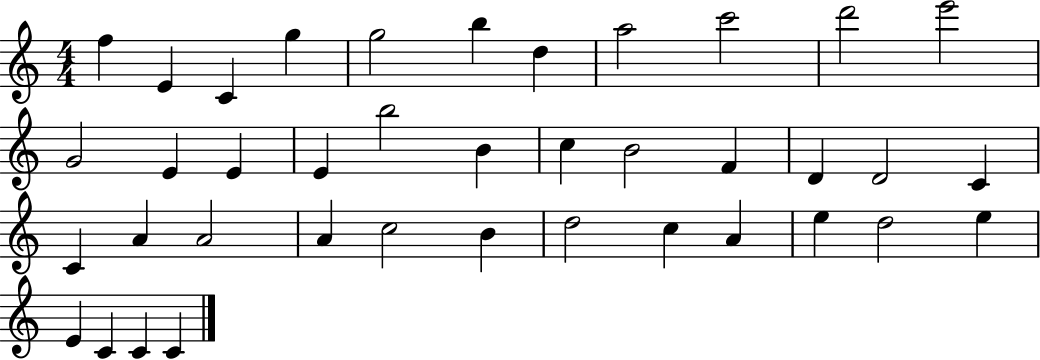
F5/q E4/q C4/q G5/q G5/h B5/q D5/q A5/h C6/h D6/h E6/h G4/h E4/q E4/q E4/q B5/h B4/q C5/q B4/h F4/q D4/q D4/h C4/q C4/q A4/q A4/h A4/q C5/h B4/q D5/h C5/q A4/q E5/q D5/h E5/q E4/q C4/q C4/q C4/q